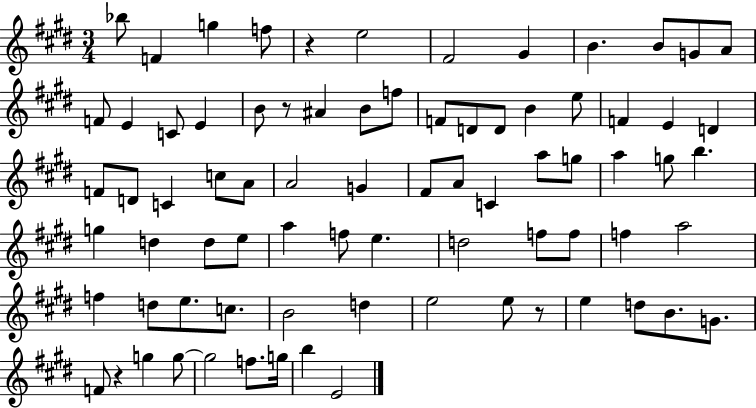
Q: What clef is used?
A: treble